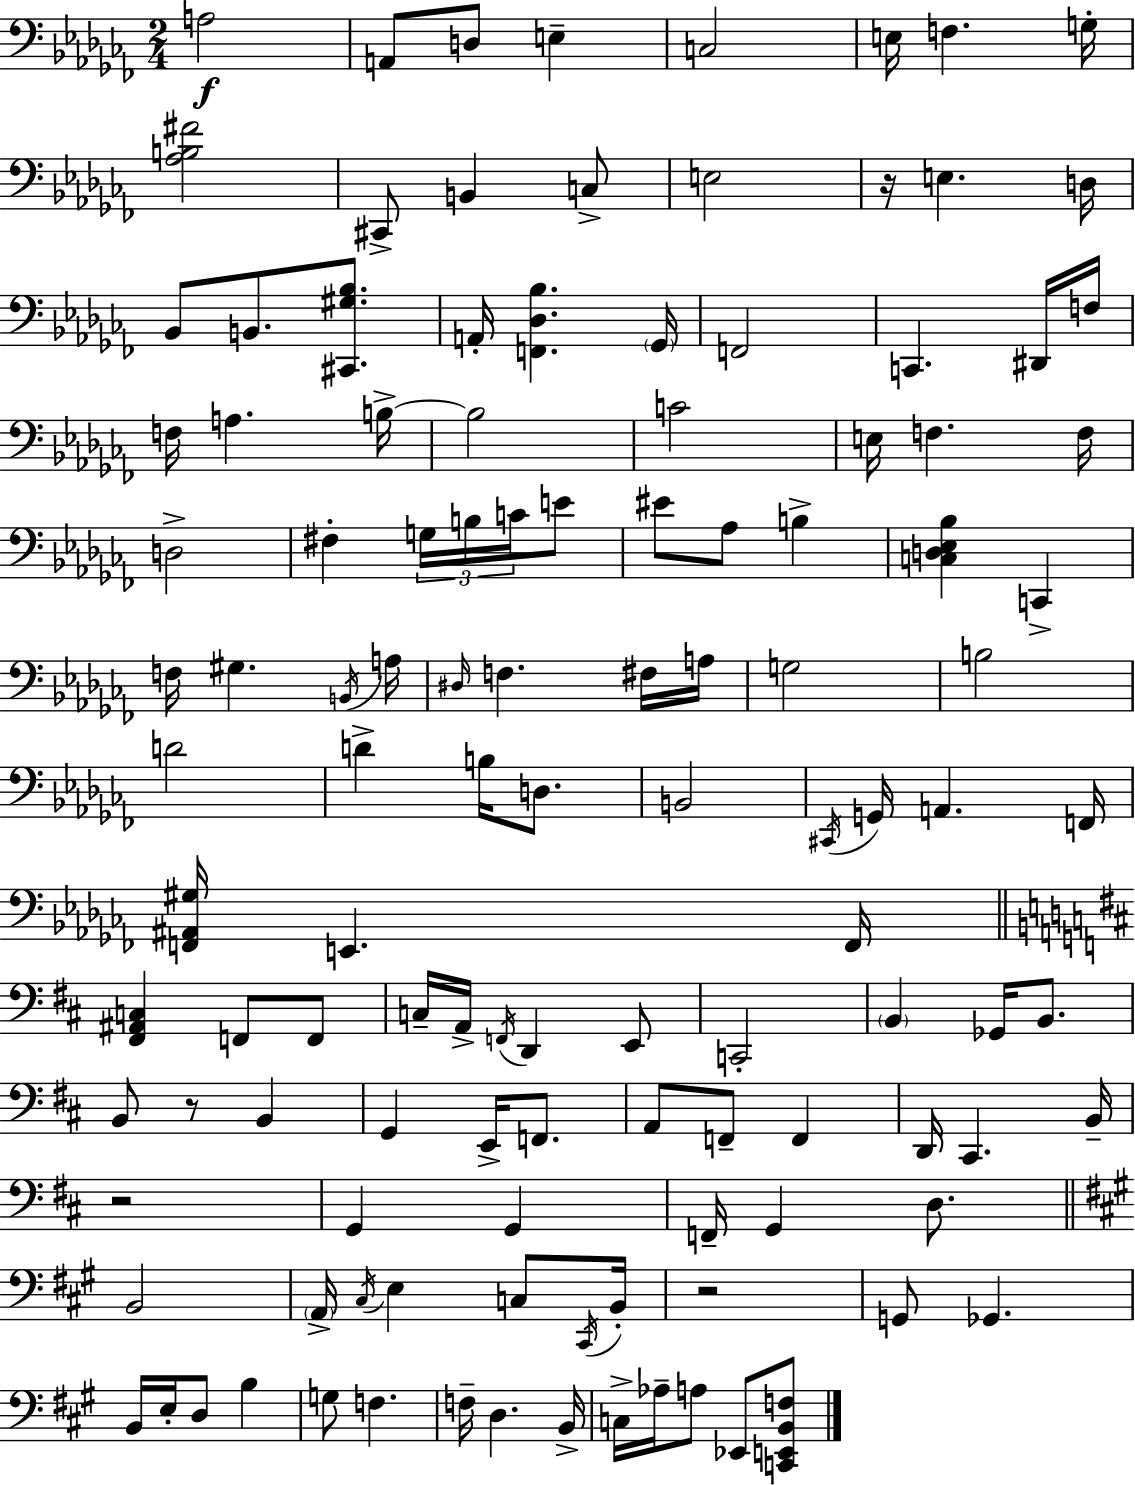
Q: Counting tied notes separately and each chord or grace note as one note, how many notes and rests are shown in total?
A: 121